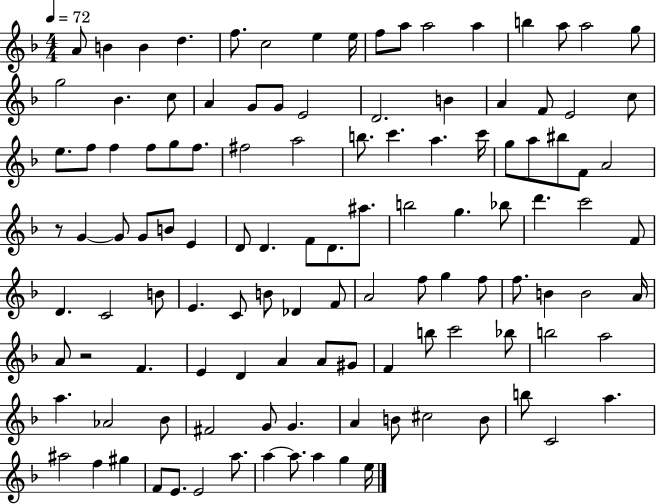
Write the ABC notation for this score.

X:1
T:
M:4/4
L:1/8
Q:1/4=72
K:F
A =B2 =B2 d3 | f3/2 c4 e2 e/2 | f a a4 a2 | =b2 a a4 g |
g4 B3 c | A2 G G E4 | D6 =B2 | A2 F E4 c |
e3/2 f f2 f g f3/2 | ^f4 a4 | =b3/2 c'3 a3 c'/2 | g a ^b F A4 |
z G2- G G =B E2 | D D3 F D3/2 ^a3/2 | =b4 g3 _b | d'3 c'4 F |
D3 C4 =B | E3 C =B _D2 F | A4 f g2 f | f3/2 =B2 =B4 A/2 |
A z4 F3 | E2 D2 A2 A ^G | F2 =b c'4 _b | =b4 a4 |
a3 _A4 B | ^F4 G G3 | A2 =B ^c4 =B | =b C4 a3 |
^a4 f2 ^g2 | F E3/2 E4 a3/2 | a2- a3/2 a2 g2 e/2 |]